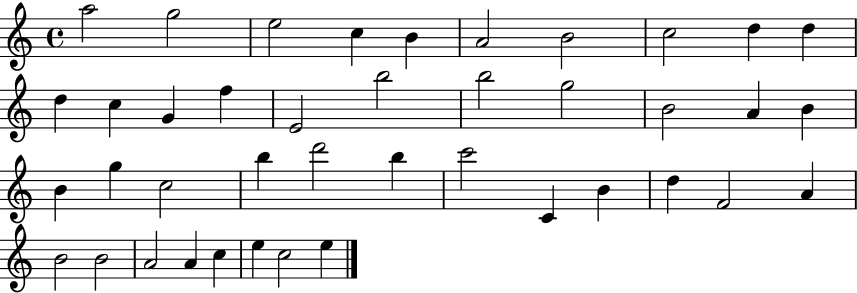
A5/h G5/h E5/h C5/q B4/q A4/h B4/h C5/h D5/q D5/q D5/q C5/q G4/q F5/q E4/h B5/h B5/h G5/h B4/h A4/q B4/q B4/q G5/q C5/h B5/q D6/h B5/q C6/h C4/q B4/q D5/q F4/h A4/q B4/h B4/h A4/h A4/q C5/q E5/q C5/h E5/q